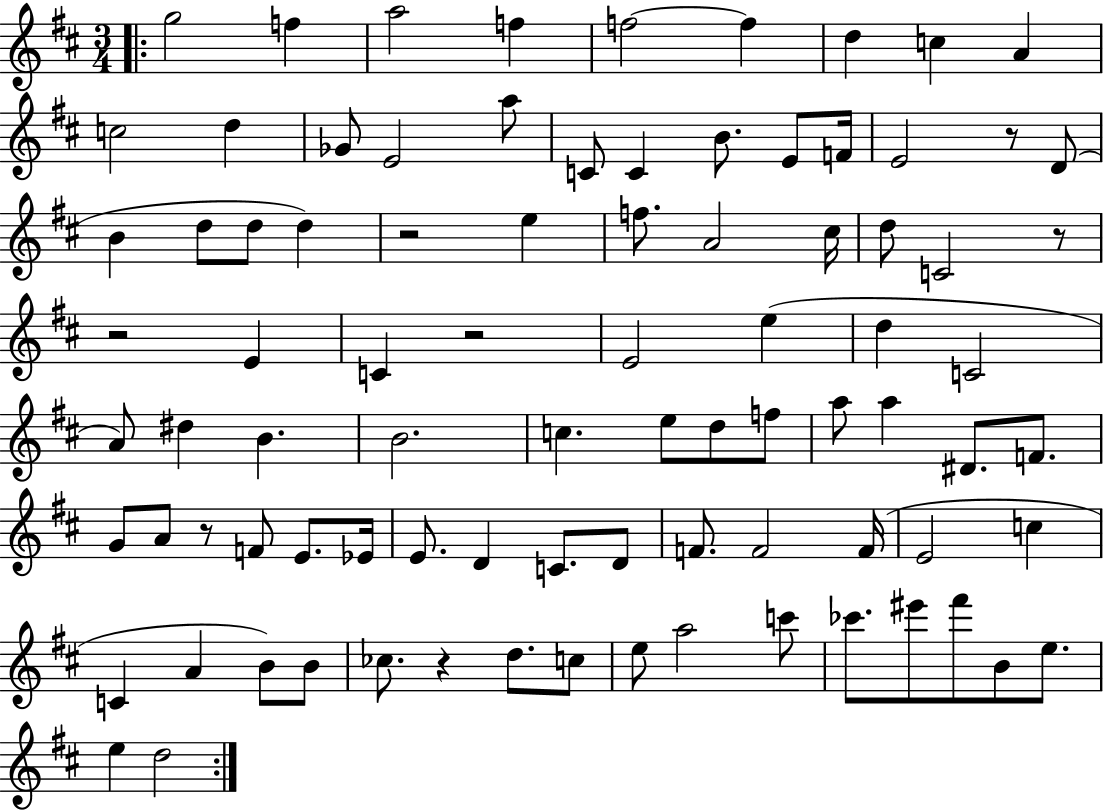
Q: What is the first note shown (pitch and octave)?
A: G5